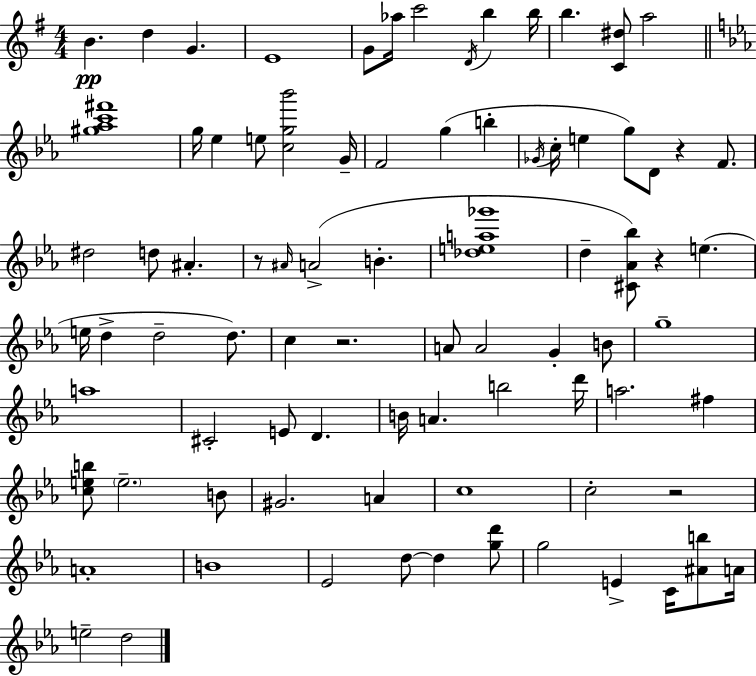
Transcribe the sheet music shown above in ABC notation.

X:1
T:
M:4/4
L:1/8
K:G
!pp!B3 d2 G3 | E8 | G _a/2 c'4 {/D/2} b2 b/2 | b3 [C^d] a4 ||
K:Cm
[^gac'^f']8 | g/2 e2 =e [cgb']4 !tenuto!G/2 | F4 (g2 .=b2 | {/_G/2} .c/2 =e2 =g) D z2 F3/2 |
^d4 =d .^A3 | z {^A/2} (!accent!=A4 .=B3 | [_d=e=a_g']8 | !tenuto!d2 [^CAb]) z2 (=e3 |
=e/2 !accent!d2 !tenuto!d4 d3/2) | c2 z6 | =A =A4 .G2 =B | !tenuto!g8 |
=a8 | .^C4 =E D3 | =B/2 =A3 =b4 d'/2 | =a6 ^f2 |
[c=e=b] !tenuto!=e6 =B | ^G6 =A2 | c8 | .c4 z4 |
.=A8 | =B8 | E4 d- d2 [gd'] | g4 !accent!=E2 C/2 [^A=b] =A/2 |
!tenuto!=e4 d4 |]